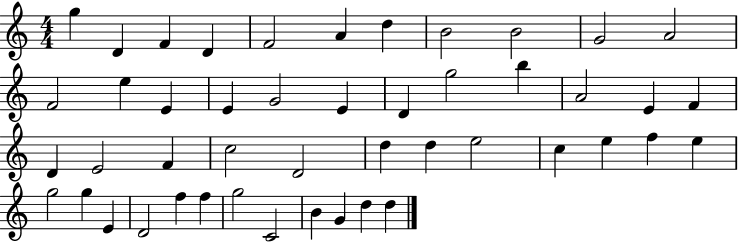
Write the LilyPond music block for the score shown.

{
  \clef treble
  \numericTimeSignature
  \time 4/4
  \key c \major
  g''4 d'4 f'4 d'4 | f'2 a'4 d''4 | b'2 b'2 | g'2 a'2 | \break f'2 e''4 e'4 | e'4 g'2 e'4 | d'4 g''2 b''4 | a'2 e'4 f'4 | \break d'4 e'2 f'4 | c''2 d'2 | d''4 d''4 e''2 | c''4 e''4 f''4 e''4 | \break g''2 g''4 e'4 | d'2 f''4 f''4 | g''2 c'2 | b'4 g'4 d''4 d''4 | \break \bar "|."
}